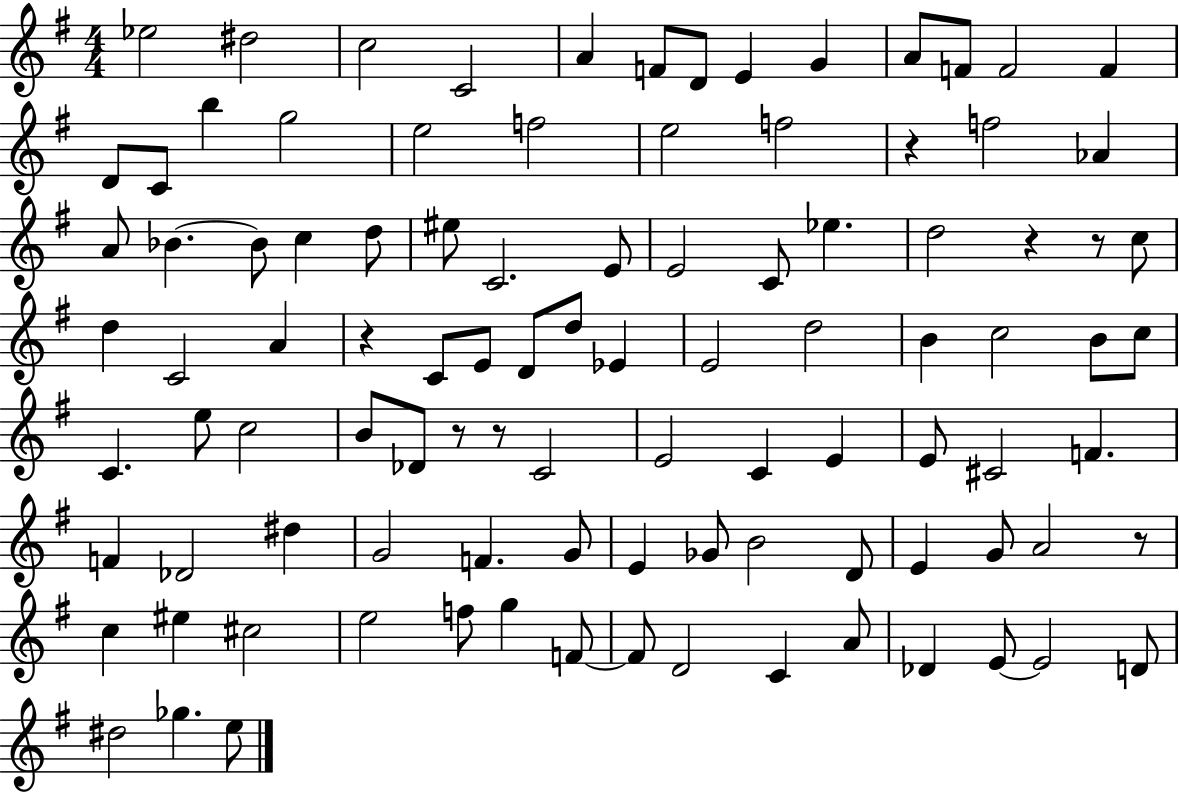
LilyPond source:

{
  \clef treble
  \numericTimeSignature
  \time 4/4
  \key g \major
  ees''2 dis''2 | c''2 c'2 | a'4 f'8 d'8 e'4 g'4 | a'8 f'8 f'2 f'4 | \break d'8 c'8 b''4 g''2 | e''2 f''2 | e''2 f''2 | r4 f''2 aes'4 | \break a'8 bes'4.~ bes'8 c''4 d''8 | eis''8 c'2. e'8 | e'2 c'8 ees''4. | d''2 r4 r8 c''8 | \break d''4 c'2 a'4 | r4 c'8 e'8 d'8 d''8 ees'4 | e'2 d''2 | b'4 c''2 b'8 c''8 | \break c'4. e''8 c''2 | b'8 des'8 r8 r8 c'2 | e'2 c'4 e'4 | e'8 cis'2 f'4. | \break f'4 des'2 dis''4 | g'2 f'4. g'8 | e'4 ges'8 b'2 d'8 | e'4 g'8 a'2 r8 | \break c''4 eis''4 cis''2 | e''2 f''8 g''4 f'8~ | f'8 d'2 c'4 a'8 | des'4 e'8~ e'2 d'8 | \break dis''2 ges''4. e''8 | \bar "|."
}